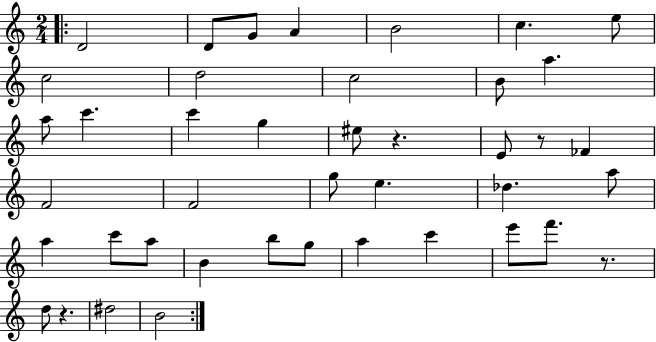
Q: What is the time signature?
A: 2/4